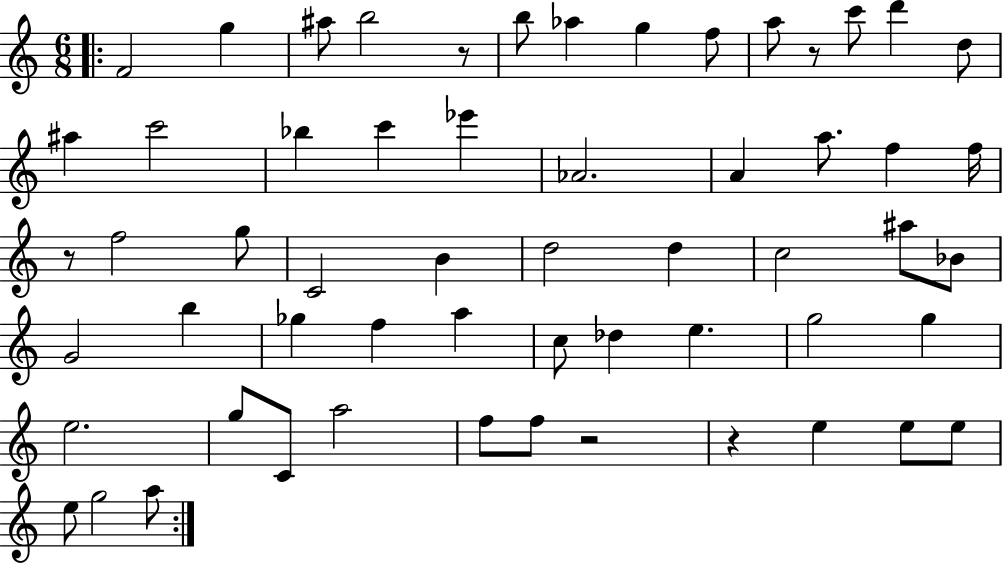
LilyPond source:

{
  \clef treble
  \numericTimeSignature
  \time 6/8
  \key c \major
  \repeat volta 2 { \bar ".|:" f'2 g''4 | ais''8 b''2 r8 | b''8 aes''4 g''4 f''8 | a''8 r8 c'''8 d'''4 d''8 | \break ais''4 c'''2 | bes''4 c'''4 ees'''4 | aes'2. | a'4 a''8. f''4 f''16 | \break r8 f''2 g''8 | c'2 b'4 | d''2 d''4 | c''2 ais''8 bes'8 | \break g'2 b''4 | ges''4 f''4 a''4 | c''8 des''4 e''4. | g''2 g''4 | \break e''2. | g''8 c'8 a''2 | f''8 f''8 r2 | r4 e''4 e''8 e''8 | \break e''8 g''2 a''8 | }
}